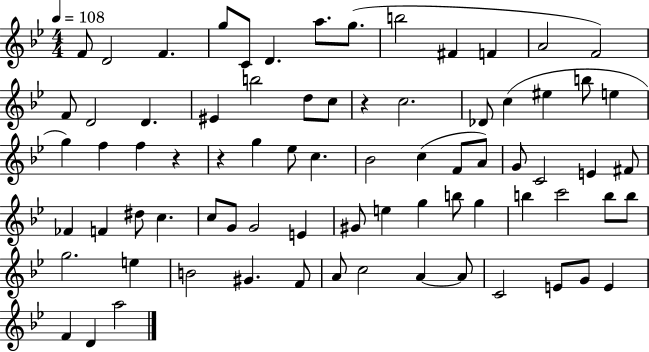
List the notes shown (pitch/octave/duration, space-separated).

F4/e D4/h F4/q. G5/e C4/e D4/q. A5/e. G5/e. B5/h F#4/q F4/q A4/h F4/h F4/e D4/h D4/q. E#4/q B5/h D5/e C5/e R/q C5/h. Db4/e C5/q E#5/q B5/e E5/q G5/q F5/q F5/q R/q R/q G5/q Eb5/e C5/q. Bb4/h C5/q F4/e A4/e G4/e C4/h E4/q F#4/e Fb4/q F4/q D#5/e C5/q. C5/e G4/e G4/h E4/q G#4/e E5/q G5/q B5/e G5/q B5/q C6/h B5/e B5/e G5/h. E5/q B4/h G#4/q. F4/e A4/e C5/h A4/q A4/e C4/h E4/e G4/e E4/q F4/q D4/q A5/h